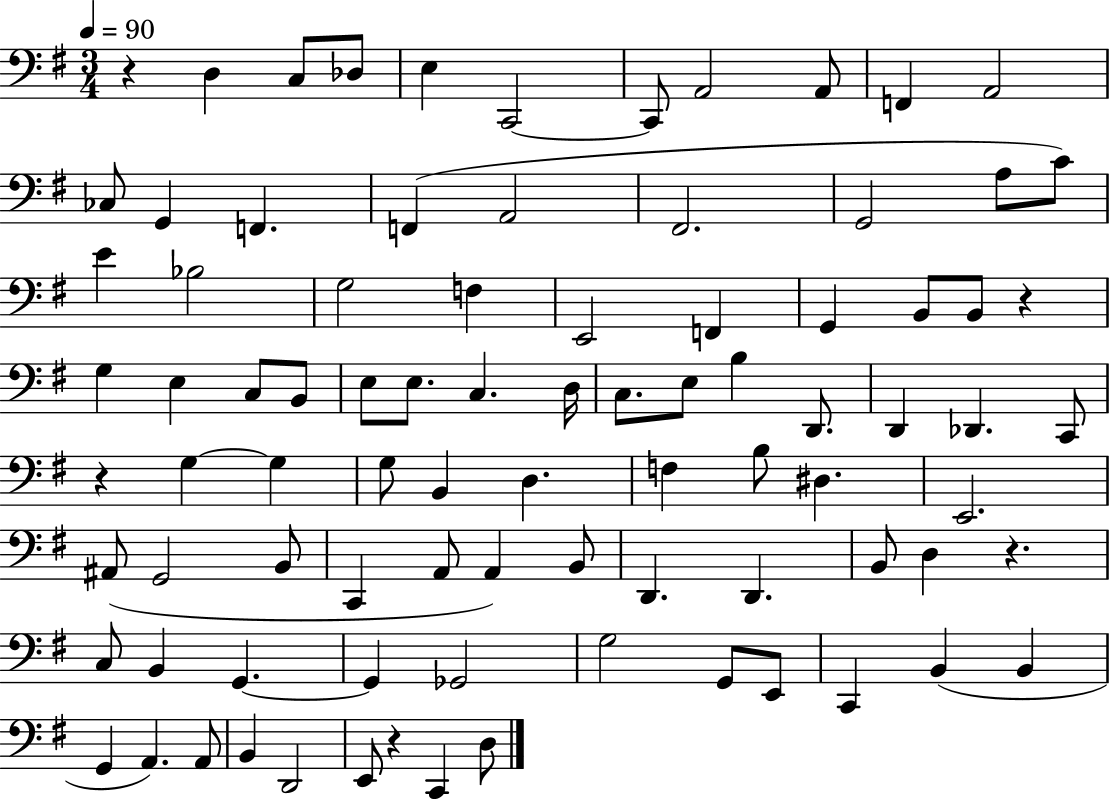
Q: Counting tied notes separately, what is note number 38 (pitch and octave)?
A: E3